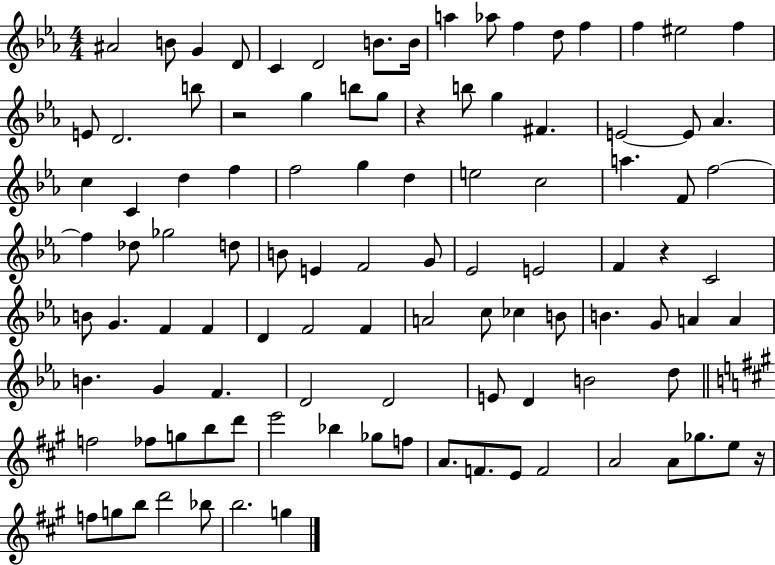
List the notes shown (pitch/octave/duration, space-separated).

A#4/h B4/e G4/q D4/e C4/q D4/h B4/e. B4/s A5/q Ab5/e F5/q D5/e F5/q F5/q E#5/h F5/q E4/e D4/h. B5/e R/h G5/q B5/e G5/e R/q B5/e G5/q F#4/q. E4/h E4/e Ab4/q. C5/q C4/q D5/q F5/q F5/h G5/q D5/q E5/h C5/h A5/q. F4/e F5/h F5/q Db5/e Gb5/h D5/e B4/e E4/q F4/h G4/e Eb4/h E4/h F4/q R/q C4/h B4/e G4/q. F4/q F4/q D4/q F4/h F4/q A4/h C5/e Cb5/q B4/e B4/q. G4/e A4/q A4/q B4/q. G4/q F4/q. D4/h D4/h E4/e D4/q B4/h D5/e F5/h Fb5/e G5/e B5/e D6/e E6/h Bb5/q Gb5/e F5/e A4/e. F4/e. E4/e F4/h A4/h A4/e Gb5/e. E5/e R/s F5/e G5/e B5/e D6/h Bb5/e B5/h. G5/q